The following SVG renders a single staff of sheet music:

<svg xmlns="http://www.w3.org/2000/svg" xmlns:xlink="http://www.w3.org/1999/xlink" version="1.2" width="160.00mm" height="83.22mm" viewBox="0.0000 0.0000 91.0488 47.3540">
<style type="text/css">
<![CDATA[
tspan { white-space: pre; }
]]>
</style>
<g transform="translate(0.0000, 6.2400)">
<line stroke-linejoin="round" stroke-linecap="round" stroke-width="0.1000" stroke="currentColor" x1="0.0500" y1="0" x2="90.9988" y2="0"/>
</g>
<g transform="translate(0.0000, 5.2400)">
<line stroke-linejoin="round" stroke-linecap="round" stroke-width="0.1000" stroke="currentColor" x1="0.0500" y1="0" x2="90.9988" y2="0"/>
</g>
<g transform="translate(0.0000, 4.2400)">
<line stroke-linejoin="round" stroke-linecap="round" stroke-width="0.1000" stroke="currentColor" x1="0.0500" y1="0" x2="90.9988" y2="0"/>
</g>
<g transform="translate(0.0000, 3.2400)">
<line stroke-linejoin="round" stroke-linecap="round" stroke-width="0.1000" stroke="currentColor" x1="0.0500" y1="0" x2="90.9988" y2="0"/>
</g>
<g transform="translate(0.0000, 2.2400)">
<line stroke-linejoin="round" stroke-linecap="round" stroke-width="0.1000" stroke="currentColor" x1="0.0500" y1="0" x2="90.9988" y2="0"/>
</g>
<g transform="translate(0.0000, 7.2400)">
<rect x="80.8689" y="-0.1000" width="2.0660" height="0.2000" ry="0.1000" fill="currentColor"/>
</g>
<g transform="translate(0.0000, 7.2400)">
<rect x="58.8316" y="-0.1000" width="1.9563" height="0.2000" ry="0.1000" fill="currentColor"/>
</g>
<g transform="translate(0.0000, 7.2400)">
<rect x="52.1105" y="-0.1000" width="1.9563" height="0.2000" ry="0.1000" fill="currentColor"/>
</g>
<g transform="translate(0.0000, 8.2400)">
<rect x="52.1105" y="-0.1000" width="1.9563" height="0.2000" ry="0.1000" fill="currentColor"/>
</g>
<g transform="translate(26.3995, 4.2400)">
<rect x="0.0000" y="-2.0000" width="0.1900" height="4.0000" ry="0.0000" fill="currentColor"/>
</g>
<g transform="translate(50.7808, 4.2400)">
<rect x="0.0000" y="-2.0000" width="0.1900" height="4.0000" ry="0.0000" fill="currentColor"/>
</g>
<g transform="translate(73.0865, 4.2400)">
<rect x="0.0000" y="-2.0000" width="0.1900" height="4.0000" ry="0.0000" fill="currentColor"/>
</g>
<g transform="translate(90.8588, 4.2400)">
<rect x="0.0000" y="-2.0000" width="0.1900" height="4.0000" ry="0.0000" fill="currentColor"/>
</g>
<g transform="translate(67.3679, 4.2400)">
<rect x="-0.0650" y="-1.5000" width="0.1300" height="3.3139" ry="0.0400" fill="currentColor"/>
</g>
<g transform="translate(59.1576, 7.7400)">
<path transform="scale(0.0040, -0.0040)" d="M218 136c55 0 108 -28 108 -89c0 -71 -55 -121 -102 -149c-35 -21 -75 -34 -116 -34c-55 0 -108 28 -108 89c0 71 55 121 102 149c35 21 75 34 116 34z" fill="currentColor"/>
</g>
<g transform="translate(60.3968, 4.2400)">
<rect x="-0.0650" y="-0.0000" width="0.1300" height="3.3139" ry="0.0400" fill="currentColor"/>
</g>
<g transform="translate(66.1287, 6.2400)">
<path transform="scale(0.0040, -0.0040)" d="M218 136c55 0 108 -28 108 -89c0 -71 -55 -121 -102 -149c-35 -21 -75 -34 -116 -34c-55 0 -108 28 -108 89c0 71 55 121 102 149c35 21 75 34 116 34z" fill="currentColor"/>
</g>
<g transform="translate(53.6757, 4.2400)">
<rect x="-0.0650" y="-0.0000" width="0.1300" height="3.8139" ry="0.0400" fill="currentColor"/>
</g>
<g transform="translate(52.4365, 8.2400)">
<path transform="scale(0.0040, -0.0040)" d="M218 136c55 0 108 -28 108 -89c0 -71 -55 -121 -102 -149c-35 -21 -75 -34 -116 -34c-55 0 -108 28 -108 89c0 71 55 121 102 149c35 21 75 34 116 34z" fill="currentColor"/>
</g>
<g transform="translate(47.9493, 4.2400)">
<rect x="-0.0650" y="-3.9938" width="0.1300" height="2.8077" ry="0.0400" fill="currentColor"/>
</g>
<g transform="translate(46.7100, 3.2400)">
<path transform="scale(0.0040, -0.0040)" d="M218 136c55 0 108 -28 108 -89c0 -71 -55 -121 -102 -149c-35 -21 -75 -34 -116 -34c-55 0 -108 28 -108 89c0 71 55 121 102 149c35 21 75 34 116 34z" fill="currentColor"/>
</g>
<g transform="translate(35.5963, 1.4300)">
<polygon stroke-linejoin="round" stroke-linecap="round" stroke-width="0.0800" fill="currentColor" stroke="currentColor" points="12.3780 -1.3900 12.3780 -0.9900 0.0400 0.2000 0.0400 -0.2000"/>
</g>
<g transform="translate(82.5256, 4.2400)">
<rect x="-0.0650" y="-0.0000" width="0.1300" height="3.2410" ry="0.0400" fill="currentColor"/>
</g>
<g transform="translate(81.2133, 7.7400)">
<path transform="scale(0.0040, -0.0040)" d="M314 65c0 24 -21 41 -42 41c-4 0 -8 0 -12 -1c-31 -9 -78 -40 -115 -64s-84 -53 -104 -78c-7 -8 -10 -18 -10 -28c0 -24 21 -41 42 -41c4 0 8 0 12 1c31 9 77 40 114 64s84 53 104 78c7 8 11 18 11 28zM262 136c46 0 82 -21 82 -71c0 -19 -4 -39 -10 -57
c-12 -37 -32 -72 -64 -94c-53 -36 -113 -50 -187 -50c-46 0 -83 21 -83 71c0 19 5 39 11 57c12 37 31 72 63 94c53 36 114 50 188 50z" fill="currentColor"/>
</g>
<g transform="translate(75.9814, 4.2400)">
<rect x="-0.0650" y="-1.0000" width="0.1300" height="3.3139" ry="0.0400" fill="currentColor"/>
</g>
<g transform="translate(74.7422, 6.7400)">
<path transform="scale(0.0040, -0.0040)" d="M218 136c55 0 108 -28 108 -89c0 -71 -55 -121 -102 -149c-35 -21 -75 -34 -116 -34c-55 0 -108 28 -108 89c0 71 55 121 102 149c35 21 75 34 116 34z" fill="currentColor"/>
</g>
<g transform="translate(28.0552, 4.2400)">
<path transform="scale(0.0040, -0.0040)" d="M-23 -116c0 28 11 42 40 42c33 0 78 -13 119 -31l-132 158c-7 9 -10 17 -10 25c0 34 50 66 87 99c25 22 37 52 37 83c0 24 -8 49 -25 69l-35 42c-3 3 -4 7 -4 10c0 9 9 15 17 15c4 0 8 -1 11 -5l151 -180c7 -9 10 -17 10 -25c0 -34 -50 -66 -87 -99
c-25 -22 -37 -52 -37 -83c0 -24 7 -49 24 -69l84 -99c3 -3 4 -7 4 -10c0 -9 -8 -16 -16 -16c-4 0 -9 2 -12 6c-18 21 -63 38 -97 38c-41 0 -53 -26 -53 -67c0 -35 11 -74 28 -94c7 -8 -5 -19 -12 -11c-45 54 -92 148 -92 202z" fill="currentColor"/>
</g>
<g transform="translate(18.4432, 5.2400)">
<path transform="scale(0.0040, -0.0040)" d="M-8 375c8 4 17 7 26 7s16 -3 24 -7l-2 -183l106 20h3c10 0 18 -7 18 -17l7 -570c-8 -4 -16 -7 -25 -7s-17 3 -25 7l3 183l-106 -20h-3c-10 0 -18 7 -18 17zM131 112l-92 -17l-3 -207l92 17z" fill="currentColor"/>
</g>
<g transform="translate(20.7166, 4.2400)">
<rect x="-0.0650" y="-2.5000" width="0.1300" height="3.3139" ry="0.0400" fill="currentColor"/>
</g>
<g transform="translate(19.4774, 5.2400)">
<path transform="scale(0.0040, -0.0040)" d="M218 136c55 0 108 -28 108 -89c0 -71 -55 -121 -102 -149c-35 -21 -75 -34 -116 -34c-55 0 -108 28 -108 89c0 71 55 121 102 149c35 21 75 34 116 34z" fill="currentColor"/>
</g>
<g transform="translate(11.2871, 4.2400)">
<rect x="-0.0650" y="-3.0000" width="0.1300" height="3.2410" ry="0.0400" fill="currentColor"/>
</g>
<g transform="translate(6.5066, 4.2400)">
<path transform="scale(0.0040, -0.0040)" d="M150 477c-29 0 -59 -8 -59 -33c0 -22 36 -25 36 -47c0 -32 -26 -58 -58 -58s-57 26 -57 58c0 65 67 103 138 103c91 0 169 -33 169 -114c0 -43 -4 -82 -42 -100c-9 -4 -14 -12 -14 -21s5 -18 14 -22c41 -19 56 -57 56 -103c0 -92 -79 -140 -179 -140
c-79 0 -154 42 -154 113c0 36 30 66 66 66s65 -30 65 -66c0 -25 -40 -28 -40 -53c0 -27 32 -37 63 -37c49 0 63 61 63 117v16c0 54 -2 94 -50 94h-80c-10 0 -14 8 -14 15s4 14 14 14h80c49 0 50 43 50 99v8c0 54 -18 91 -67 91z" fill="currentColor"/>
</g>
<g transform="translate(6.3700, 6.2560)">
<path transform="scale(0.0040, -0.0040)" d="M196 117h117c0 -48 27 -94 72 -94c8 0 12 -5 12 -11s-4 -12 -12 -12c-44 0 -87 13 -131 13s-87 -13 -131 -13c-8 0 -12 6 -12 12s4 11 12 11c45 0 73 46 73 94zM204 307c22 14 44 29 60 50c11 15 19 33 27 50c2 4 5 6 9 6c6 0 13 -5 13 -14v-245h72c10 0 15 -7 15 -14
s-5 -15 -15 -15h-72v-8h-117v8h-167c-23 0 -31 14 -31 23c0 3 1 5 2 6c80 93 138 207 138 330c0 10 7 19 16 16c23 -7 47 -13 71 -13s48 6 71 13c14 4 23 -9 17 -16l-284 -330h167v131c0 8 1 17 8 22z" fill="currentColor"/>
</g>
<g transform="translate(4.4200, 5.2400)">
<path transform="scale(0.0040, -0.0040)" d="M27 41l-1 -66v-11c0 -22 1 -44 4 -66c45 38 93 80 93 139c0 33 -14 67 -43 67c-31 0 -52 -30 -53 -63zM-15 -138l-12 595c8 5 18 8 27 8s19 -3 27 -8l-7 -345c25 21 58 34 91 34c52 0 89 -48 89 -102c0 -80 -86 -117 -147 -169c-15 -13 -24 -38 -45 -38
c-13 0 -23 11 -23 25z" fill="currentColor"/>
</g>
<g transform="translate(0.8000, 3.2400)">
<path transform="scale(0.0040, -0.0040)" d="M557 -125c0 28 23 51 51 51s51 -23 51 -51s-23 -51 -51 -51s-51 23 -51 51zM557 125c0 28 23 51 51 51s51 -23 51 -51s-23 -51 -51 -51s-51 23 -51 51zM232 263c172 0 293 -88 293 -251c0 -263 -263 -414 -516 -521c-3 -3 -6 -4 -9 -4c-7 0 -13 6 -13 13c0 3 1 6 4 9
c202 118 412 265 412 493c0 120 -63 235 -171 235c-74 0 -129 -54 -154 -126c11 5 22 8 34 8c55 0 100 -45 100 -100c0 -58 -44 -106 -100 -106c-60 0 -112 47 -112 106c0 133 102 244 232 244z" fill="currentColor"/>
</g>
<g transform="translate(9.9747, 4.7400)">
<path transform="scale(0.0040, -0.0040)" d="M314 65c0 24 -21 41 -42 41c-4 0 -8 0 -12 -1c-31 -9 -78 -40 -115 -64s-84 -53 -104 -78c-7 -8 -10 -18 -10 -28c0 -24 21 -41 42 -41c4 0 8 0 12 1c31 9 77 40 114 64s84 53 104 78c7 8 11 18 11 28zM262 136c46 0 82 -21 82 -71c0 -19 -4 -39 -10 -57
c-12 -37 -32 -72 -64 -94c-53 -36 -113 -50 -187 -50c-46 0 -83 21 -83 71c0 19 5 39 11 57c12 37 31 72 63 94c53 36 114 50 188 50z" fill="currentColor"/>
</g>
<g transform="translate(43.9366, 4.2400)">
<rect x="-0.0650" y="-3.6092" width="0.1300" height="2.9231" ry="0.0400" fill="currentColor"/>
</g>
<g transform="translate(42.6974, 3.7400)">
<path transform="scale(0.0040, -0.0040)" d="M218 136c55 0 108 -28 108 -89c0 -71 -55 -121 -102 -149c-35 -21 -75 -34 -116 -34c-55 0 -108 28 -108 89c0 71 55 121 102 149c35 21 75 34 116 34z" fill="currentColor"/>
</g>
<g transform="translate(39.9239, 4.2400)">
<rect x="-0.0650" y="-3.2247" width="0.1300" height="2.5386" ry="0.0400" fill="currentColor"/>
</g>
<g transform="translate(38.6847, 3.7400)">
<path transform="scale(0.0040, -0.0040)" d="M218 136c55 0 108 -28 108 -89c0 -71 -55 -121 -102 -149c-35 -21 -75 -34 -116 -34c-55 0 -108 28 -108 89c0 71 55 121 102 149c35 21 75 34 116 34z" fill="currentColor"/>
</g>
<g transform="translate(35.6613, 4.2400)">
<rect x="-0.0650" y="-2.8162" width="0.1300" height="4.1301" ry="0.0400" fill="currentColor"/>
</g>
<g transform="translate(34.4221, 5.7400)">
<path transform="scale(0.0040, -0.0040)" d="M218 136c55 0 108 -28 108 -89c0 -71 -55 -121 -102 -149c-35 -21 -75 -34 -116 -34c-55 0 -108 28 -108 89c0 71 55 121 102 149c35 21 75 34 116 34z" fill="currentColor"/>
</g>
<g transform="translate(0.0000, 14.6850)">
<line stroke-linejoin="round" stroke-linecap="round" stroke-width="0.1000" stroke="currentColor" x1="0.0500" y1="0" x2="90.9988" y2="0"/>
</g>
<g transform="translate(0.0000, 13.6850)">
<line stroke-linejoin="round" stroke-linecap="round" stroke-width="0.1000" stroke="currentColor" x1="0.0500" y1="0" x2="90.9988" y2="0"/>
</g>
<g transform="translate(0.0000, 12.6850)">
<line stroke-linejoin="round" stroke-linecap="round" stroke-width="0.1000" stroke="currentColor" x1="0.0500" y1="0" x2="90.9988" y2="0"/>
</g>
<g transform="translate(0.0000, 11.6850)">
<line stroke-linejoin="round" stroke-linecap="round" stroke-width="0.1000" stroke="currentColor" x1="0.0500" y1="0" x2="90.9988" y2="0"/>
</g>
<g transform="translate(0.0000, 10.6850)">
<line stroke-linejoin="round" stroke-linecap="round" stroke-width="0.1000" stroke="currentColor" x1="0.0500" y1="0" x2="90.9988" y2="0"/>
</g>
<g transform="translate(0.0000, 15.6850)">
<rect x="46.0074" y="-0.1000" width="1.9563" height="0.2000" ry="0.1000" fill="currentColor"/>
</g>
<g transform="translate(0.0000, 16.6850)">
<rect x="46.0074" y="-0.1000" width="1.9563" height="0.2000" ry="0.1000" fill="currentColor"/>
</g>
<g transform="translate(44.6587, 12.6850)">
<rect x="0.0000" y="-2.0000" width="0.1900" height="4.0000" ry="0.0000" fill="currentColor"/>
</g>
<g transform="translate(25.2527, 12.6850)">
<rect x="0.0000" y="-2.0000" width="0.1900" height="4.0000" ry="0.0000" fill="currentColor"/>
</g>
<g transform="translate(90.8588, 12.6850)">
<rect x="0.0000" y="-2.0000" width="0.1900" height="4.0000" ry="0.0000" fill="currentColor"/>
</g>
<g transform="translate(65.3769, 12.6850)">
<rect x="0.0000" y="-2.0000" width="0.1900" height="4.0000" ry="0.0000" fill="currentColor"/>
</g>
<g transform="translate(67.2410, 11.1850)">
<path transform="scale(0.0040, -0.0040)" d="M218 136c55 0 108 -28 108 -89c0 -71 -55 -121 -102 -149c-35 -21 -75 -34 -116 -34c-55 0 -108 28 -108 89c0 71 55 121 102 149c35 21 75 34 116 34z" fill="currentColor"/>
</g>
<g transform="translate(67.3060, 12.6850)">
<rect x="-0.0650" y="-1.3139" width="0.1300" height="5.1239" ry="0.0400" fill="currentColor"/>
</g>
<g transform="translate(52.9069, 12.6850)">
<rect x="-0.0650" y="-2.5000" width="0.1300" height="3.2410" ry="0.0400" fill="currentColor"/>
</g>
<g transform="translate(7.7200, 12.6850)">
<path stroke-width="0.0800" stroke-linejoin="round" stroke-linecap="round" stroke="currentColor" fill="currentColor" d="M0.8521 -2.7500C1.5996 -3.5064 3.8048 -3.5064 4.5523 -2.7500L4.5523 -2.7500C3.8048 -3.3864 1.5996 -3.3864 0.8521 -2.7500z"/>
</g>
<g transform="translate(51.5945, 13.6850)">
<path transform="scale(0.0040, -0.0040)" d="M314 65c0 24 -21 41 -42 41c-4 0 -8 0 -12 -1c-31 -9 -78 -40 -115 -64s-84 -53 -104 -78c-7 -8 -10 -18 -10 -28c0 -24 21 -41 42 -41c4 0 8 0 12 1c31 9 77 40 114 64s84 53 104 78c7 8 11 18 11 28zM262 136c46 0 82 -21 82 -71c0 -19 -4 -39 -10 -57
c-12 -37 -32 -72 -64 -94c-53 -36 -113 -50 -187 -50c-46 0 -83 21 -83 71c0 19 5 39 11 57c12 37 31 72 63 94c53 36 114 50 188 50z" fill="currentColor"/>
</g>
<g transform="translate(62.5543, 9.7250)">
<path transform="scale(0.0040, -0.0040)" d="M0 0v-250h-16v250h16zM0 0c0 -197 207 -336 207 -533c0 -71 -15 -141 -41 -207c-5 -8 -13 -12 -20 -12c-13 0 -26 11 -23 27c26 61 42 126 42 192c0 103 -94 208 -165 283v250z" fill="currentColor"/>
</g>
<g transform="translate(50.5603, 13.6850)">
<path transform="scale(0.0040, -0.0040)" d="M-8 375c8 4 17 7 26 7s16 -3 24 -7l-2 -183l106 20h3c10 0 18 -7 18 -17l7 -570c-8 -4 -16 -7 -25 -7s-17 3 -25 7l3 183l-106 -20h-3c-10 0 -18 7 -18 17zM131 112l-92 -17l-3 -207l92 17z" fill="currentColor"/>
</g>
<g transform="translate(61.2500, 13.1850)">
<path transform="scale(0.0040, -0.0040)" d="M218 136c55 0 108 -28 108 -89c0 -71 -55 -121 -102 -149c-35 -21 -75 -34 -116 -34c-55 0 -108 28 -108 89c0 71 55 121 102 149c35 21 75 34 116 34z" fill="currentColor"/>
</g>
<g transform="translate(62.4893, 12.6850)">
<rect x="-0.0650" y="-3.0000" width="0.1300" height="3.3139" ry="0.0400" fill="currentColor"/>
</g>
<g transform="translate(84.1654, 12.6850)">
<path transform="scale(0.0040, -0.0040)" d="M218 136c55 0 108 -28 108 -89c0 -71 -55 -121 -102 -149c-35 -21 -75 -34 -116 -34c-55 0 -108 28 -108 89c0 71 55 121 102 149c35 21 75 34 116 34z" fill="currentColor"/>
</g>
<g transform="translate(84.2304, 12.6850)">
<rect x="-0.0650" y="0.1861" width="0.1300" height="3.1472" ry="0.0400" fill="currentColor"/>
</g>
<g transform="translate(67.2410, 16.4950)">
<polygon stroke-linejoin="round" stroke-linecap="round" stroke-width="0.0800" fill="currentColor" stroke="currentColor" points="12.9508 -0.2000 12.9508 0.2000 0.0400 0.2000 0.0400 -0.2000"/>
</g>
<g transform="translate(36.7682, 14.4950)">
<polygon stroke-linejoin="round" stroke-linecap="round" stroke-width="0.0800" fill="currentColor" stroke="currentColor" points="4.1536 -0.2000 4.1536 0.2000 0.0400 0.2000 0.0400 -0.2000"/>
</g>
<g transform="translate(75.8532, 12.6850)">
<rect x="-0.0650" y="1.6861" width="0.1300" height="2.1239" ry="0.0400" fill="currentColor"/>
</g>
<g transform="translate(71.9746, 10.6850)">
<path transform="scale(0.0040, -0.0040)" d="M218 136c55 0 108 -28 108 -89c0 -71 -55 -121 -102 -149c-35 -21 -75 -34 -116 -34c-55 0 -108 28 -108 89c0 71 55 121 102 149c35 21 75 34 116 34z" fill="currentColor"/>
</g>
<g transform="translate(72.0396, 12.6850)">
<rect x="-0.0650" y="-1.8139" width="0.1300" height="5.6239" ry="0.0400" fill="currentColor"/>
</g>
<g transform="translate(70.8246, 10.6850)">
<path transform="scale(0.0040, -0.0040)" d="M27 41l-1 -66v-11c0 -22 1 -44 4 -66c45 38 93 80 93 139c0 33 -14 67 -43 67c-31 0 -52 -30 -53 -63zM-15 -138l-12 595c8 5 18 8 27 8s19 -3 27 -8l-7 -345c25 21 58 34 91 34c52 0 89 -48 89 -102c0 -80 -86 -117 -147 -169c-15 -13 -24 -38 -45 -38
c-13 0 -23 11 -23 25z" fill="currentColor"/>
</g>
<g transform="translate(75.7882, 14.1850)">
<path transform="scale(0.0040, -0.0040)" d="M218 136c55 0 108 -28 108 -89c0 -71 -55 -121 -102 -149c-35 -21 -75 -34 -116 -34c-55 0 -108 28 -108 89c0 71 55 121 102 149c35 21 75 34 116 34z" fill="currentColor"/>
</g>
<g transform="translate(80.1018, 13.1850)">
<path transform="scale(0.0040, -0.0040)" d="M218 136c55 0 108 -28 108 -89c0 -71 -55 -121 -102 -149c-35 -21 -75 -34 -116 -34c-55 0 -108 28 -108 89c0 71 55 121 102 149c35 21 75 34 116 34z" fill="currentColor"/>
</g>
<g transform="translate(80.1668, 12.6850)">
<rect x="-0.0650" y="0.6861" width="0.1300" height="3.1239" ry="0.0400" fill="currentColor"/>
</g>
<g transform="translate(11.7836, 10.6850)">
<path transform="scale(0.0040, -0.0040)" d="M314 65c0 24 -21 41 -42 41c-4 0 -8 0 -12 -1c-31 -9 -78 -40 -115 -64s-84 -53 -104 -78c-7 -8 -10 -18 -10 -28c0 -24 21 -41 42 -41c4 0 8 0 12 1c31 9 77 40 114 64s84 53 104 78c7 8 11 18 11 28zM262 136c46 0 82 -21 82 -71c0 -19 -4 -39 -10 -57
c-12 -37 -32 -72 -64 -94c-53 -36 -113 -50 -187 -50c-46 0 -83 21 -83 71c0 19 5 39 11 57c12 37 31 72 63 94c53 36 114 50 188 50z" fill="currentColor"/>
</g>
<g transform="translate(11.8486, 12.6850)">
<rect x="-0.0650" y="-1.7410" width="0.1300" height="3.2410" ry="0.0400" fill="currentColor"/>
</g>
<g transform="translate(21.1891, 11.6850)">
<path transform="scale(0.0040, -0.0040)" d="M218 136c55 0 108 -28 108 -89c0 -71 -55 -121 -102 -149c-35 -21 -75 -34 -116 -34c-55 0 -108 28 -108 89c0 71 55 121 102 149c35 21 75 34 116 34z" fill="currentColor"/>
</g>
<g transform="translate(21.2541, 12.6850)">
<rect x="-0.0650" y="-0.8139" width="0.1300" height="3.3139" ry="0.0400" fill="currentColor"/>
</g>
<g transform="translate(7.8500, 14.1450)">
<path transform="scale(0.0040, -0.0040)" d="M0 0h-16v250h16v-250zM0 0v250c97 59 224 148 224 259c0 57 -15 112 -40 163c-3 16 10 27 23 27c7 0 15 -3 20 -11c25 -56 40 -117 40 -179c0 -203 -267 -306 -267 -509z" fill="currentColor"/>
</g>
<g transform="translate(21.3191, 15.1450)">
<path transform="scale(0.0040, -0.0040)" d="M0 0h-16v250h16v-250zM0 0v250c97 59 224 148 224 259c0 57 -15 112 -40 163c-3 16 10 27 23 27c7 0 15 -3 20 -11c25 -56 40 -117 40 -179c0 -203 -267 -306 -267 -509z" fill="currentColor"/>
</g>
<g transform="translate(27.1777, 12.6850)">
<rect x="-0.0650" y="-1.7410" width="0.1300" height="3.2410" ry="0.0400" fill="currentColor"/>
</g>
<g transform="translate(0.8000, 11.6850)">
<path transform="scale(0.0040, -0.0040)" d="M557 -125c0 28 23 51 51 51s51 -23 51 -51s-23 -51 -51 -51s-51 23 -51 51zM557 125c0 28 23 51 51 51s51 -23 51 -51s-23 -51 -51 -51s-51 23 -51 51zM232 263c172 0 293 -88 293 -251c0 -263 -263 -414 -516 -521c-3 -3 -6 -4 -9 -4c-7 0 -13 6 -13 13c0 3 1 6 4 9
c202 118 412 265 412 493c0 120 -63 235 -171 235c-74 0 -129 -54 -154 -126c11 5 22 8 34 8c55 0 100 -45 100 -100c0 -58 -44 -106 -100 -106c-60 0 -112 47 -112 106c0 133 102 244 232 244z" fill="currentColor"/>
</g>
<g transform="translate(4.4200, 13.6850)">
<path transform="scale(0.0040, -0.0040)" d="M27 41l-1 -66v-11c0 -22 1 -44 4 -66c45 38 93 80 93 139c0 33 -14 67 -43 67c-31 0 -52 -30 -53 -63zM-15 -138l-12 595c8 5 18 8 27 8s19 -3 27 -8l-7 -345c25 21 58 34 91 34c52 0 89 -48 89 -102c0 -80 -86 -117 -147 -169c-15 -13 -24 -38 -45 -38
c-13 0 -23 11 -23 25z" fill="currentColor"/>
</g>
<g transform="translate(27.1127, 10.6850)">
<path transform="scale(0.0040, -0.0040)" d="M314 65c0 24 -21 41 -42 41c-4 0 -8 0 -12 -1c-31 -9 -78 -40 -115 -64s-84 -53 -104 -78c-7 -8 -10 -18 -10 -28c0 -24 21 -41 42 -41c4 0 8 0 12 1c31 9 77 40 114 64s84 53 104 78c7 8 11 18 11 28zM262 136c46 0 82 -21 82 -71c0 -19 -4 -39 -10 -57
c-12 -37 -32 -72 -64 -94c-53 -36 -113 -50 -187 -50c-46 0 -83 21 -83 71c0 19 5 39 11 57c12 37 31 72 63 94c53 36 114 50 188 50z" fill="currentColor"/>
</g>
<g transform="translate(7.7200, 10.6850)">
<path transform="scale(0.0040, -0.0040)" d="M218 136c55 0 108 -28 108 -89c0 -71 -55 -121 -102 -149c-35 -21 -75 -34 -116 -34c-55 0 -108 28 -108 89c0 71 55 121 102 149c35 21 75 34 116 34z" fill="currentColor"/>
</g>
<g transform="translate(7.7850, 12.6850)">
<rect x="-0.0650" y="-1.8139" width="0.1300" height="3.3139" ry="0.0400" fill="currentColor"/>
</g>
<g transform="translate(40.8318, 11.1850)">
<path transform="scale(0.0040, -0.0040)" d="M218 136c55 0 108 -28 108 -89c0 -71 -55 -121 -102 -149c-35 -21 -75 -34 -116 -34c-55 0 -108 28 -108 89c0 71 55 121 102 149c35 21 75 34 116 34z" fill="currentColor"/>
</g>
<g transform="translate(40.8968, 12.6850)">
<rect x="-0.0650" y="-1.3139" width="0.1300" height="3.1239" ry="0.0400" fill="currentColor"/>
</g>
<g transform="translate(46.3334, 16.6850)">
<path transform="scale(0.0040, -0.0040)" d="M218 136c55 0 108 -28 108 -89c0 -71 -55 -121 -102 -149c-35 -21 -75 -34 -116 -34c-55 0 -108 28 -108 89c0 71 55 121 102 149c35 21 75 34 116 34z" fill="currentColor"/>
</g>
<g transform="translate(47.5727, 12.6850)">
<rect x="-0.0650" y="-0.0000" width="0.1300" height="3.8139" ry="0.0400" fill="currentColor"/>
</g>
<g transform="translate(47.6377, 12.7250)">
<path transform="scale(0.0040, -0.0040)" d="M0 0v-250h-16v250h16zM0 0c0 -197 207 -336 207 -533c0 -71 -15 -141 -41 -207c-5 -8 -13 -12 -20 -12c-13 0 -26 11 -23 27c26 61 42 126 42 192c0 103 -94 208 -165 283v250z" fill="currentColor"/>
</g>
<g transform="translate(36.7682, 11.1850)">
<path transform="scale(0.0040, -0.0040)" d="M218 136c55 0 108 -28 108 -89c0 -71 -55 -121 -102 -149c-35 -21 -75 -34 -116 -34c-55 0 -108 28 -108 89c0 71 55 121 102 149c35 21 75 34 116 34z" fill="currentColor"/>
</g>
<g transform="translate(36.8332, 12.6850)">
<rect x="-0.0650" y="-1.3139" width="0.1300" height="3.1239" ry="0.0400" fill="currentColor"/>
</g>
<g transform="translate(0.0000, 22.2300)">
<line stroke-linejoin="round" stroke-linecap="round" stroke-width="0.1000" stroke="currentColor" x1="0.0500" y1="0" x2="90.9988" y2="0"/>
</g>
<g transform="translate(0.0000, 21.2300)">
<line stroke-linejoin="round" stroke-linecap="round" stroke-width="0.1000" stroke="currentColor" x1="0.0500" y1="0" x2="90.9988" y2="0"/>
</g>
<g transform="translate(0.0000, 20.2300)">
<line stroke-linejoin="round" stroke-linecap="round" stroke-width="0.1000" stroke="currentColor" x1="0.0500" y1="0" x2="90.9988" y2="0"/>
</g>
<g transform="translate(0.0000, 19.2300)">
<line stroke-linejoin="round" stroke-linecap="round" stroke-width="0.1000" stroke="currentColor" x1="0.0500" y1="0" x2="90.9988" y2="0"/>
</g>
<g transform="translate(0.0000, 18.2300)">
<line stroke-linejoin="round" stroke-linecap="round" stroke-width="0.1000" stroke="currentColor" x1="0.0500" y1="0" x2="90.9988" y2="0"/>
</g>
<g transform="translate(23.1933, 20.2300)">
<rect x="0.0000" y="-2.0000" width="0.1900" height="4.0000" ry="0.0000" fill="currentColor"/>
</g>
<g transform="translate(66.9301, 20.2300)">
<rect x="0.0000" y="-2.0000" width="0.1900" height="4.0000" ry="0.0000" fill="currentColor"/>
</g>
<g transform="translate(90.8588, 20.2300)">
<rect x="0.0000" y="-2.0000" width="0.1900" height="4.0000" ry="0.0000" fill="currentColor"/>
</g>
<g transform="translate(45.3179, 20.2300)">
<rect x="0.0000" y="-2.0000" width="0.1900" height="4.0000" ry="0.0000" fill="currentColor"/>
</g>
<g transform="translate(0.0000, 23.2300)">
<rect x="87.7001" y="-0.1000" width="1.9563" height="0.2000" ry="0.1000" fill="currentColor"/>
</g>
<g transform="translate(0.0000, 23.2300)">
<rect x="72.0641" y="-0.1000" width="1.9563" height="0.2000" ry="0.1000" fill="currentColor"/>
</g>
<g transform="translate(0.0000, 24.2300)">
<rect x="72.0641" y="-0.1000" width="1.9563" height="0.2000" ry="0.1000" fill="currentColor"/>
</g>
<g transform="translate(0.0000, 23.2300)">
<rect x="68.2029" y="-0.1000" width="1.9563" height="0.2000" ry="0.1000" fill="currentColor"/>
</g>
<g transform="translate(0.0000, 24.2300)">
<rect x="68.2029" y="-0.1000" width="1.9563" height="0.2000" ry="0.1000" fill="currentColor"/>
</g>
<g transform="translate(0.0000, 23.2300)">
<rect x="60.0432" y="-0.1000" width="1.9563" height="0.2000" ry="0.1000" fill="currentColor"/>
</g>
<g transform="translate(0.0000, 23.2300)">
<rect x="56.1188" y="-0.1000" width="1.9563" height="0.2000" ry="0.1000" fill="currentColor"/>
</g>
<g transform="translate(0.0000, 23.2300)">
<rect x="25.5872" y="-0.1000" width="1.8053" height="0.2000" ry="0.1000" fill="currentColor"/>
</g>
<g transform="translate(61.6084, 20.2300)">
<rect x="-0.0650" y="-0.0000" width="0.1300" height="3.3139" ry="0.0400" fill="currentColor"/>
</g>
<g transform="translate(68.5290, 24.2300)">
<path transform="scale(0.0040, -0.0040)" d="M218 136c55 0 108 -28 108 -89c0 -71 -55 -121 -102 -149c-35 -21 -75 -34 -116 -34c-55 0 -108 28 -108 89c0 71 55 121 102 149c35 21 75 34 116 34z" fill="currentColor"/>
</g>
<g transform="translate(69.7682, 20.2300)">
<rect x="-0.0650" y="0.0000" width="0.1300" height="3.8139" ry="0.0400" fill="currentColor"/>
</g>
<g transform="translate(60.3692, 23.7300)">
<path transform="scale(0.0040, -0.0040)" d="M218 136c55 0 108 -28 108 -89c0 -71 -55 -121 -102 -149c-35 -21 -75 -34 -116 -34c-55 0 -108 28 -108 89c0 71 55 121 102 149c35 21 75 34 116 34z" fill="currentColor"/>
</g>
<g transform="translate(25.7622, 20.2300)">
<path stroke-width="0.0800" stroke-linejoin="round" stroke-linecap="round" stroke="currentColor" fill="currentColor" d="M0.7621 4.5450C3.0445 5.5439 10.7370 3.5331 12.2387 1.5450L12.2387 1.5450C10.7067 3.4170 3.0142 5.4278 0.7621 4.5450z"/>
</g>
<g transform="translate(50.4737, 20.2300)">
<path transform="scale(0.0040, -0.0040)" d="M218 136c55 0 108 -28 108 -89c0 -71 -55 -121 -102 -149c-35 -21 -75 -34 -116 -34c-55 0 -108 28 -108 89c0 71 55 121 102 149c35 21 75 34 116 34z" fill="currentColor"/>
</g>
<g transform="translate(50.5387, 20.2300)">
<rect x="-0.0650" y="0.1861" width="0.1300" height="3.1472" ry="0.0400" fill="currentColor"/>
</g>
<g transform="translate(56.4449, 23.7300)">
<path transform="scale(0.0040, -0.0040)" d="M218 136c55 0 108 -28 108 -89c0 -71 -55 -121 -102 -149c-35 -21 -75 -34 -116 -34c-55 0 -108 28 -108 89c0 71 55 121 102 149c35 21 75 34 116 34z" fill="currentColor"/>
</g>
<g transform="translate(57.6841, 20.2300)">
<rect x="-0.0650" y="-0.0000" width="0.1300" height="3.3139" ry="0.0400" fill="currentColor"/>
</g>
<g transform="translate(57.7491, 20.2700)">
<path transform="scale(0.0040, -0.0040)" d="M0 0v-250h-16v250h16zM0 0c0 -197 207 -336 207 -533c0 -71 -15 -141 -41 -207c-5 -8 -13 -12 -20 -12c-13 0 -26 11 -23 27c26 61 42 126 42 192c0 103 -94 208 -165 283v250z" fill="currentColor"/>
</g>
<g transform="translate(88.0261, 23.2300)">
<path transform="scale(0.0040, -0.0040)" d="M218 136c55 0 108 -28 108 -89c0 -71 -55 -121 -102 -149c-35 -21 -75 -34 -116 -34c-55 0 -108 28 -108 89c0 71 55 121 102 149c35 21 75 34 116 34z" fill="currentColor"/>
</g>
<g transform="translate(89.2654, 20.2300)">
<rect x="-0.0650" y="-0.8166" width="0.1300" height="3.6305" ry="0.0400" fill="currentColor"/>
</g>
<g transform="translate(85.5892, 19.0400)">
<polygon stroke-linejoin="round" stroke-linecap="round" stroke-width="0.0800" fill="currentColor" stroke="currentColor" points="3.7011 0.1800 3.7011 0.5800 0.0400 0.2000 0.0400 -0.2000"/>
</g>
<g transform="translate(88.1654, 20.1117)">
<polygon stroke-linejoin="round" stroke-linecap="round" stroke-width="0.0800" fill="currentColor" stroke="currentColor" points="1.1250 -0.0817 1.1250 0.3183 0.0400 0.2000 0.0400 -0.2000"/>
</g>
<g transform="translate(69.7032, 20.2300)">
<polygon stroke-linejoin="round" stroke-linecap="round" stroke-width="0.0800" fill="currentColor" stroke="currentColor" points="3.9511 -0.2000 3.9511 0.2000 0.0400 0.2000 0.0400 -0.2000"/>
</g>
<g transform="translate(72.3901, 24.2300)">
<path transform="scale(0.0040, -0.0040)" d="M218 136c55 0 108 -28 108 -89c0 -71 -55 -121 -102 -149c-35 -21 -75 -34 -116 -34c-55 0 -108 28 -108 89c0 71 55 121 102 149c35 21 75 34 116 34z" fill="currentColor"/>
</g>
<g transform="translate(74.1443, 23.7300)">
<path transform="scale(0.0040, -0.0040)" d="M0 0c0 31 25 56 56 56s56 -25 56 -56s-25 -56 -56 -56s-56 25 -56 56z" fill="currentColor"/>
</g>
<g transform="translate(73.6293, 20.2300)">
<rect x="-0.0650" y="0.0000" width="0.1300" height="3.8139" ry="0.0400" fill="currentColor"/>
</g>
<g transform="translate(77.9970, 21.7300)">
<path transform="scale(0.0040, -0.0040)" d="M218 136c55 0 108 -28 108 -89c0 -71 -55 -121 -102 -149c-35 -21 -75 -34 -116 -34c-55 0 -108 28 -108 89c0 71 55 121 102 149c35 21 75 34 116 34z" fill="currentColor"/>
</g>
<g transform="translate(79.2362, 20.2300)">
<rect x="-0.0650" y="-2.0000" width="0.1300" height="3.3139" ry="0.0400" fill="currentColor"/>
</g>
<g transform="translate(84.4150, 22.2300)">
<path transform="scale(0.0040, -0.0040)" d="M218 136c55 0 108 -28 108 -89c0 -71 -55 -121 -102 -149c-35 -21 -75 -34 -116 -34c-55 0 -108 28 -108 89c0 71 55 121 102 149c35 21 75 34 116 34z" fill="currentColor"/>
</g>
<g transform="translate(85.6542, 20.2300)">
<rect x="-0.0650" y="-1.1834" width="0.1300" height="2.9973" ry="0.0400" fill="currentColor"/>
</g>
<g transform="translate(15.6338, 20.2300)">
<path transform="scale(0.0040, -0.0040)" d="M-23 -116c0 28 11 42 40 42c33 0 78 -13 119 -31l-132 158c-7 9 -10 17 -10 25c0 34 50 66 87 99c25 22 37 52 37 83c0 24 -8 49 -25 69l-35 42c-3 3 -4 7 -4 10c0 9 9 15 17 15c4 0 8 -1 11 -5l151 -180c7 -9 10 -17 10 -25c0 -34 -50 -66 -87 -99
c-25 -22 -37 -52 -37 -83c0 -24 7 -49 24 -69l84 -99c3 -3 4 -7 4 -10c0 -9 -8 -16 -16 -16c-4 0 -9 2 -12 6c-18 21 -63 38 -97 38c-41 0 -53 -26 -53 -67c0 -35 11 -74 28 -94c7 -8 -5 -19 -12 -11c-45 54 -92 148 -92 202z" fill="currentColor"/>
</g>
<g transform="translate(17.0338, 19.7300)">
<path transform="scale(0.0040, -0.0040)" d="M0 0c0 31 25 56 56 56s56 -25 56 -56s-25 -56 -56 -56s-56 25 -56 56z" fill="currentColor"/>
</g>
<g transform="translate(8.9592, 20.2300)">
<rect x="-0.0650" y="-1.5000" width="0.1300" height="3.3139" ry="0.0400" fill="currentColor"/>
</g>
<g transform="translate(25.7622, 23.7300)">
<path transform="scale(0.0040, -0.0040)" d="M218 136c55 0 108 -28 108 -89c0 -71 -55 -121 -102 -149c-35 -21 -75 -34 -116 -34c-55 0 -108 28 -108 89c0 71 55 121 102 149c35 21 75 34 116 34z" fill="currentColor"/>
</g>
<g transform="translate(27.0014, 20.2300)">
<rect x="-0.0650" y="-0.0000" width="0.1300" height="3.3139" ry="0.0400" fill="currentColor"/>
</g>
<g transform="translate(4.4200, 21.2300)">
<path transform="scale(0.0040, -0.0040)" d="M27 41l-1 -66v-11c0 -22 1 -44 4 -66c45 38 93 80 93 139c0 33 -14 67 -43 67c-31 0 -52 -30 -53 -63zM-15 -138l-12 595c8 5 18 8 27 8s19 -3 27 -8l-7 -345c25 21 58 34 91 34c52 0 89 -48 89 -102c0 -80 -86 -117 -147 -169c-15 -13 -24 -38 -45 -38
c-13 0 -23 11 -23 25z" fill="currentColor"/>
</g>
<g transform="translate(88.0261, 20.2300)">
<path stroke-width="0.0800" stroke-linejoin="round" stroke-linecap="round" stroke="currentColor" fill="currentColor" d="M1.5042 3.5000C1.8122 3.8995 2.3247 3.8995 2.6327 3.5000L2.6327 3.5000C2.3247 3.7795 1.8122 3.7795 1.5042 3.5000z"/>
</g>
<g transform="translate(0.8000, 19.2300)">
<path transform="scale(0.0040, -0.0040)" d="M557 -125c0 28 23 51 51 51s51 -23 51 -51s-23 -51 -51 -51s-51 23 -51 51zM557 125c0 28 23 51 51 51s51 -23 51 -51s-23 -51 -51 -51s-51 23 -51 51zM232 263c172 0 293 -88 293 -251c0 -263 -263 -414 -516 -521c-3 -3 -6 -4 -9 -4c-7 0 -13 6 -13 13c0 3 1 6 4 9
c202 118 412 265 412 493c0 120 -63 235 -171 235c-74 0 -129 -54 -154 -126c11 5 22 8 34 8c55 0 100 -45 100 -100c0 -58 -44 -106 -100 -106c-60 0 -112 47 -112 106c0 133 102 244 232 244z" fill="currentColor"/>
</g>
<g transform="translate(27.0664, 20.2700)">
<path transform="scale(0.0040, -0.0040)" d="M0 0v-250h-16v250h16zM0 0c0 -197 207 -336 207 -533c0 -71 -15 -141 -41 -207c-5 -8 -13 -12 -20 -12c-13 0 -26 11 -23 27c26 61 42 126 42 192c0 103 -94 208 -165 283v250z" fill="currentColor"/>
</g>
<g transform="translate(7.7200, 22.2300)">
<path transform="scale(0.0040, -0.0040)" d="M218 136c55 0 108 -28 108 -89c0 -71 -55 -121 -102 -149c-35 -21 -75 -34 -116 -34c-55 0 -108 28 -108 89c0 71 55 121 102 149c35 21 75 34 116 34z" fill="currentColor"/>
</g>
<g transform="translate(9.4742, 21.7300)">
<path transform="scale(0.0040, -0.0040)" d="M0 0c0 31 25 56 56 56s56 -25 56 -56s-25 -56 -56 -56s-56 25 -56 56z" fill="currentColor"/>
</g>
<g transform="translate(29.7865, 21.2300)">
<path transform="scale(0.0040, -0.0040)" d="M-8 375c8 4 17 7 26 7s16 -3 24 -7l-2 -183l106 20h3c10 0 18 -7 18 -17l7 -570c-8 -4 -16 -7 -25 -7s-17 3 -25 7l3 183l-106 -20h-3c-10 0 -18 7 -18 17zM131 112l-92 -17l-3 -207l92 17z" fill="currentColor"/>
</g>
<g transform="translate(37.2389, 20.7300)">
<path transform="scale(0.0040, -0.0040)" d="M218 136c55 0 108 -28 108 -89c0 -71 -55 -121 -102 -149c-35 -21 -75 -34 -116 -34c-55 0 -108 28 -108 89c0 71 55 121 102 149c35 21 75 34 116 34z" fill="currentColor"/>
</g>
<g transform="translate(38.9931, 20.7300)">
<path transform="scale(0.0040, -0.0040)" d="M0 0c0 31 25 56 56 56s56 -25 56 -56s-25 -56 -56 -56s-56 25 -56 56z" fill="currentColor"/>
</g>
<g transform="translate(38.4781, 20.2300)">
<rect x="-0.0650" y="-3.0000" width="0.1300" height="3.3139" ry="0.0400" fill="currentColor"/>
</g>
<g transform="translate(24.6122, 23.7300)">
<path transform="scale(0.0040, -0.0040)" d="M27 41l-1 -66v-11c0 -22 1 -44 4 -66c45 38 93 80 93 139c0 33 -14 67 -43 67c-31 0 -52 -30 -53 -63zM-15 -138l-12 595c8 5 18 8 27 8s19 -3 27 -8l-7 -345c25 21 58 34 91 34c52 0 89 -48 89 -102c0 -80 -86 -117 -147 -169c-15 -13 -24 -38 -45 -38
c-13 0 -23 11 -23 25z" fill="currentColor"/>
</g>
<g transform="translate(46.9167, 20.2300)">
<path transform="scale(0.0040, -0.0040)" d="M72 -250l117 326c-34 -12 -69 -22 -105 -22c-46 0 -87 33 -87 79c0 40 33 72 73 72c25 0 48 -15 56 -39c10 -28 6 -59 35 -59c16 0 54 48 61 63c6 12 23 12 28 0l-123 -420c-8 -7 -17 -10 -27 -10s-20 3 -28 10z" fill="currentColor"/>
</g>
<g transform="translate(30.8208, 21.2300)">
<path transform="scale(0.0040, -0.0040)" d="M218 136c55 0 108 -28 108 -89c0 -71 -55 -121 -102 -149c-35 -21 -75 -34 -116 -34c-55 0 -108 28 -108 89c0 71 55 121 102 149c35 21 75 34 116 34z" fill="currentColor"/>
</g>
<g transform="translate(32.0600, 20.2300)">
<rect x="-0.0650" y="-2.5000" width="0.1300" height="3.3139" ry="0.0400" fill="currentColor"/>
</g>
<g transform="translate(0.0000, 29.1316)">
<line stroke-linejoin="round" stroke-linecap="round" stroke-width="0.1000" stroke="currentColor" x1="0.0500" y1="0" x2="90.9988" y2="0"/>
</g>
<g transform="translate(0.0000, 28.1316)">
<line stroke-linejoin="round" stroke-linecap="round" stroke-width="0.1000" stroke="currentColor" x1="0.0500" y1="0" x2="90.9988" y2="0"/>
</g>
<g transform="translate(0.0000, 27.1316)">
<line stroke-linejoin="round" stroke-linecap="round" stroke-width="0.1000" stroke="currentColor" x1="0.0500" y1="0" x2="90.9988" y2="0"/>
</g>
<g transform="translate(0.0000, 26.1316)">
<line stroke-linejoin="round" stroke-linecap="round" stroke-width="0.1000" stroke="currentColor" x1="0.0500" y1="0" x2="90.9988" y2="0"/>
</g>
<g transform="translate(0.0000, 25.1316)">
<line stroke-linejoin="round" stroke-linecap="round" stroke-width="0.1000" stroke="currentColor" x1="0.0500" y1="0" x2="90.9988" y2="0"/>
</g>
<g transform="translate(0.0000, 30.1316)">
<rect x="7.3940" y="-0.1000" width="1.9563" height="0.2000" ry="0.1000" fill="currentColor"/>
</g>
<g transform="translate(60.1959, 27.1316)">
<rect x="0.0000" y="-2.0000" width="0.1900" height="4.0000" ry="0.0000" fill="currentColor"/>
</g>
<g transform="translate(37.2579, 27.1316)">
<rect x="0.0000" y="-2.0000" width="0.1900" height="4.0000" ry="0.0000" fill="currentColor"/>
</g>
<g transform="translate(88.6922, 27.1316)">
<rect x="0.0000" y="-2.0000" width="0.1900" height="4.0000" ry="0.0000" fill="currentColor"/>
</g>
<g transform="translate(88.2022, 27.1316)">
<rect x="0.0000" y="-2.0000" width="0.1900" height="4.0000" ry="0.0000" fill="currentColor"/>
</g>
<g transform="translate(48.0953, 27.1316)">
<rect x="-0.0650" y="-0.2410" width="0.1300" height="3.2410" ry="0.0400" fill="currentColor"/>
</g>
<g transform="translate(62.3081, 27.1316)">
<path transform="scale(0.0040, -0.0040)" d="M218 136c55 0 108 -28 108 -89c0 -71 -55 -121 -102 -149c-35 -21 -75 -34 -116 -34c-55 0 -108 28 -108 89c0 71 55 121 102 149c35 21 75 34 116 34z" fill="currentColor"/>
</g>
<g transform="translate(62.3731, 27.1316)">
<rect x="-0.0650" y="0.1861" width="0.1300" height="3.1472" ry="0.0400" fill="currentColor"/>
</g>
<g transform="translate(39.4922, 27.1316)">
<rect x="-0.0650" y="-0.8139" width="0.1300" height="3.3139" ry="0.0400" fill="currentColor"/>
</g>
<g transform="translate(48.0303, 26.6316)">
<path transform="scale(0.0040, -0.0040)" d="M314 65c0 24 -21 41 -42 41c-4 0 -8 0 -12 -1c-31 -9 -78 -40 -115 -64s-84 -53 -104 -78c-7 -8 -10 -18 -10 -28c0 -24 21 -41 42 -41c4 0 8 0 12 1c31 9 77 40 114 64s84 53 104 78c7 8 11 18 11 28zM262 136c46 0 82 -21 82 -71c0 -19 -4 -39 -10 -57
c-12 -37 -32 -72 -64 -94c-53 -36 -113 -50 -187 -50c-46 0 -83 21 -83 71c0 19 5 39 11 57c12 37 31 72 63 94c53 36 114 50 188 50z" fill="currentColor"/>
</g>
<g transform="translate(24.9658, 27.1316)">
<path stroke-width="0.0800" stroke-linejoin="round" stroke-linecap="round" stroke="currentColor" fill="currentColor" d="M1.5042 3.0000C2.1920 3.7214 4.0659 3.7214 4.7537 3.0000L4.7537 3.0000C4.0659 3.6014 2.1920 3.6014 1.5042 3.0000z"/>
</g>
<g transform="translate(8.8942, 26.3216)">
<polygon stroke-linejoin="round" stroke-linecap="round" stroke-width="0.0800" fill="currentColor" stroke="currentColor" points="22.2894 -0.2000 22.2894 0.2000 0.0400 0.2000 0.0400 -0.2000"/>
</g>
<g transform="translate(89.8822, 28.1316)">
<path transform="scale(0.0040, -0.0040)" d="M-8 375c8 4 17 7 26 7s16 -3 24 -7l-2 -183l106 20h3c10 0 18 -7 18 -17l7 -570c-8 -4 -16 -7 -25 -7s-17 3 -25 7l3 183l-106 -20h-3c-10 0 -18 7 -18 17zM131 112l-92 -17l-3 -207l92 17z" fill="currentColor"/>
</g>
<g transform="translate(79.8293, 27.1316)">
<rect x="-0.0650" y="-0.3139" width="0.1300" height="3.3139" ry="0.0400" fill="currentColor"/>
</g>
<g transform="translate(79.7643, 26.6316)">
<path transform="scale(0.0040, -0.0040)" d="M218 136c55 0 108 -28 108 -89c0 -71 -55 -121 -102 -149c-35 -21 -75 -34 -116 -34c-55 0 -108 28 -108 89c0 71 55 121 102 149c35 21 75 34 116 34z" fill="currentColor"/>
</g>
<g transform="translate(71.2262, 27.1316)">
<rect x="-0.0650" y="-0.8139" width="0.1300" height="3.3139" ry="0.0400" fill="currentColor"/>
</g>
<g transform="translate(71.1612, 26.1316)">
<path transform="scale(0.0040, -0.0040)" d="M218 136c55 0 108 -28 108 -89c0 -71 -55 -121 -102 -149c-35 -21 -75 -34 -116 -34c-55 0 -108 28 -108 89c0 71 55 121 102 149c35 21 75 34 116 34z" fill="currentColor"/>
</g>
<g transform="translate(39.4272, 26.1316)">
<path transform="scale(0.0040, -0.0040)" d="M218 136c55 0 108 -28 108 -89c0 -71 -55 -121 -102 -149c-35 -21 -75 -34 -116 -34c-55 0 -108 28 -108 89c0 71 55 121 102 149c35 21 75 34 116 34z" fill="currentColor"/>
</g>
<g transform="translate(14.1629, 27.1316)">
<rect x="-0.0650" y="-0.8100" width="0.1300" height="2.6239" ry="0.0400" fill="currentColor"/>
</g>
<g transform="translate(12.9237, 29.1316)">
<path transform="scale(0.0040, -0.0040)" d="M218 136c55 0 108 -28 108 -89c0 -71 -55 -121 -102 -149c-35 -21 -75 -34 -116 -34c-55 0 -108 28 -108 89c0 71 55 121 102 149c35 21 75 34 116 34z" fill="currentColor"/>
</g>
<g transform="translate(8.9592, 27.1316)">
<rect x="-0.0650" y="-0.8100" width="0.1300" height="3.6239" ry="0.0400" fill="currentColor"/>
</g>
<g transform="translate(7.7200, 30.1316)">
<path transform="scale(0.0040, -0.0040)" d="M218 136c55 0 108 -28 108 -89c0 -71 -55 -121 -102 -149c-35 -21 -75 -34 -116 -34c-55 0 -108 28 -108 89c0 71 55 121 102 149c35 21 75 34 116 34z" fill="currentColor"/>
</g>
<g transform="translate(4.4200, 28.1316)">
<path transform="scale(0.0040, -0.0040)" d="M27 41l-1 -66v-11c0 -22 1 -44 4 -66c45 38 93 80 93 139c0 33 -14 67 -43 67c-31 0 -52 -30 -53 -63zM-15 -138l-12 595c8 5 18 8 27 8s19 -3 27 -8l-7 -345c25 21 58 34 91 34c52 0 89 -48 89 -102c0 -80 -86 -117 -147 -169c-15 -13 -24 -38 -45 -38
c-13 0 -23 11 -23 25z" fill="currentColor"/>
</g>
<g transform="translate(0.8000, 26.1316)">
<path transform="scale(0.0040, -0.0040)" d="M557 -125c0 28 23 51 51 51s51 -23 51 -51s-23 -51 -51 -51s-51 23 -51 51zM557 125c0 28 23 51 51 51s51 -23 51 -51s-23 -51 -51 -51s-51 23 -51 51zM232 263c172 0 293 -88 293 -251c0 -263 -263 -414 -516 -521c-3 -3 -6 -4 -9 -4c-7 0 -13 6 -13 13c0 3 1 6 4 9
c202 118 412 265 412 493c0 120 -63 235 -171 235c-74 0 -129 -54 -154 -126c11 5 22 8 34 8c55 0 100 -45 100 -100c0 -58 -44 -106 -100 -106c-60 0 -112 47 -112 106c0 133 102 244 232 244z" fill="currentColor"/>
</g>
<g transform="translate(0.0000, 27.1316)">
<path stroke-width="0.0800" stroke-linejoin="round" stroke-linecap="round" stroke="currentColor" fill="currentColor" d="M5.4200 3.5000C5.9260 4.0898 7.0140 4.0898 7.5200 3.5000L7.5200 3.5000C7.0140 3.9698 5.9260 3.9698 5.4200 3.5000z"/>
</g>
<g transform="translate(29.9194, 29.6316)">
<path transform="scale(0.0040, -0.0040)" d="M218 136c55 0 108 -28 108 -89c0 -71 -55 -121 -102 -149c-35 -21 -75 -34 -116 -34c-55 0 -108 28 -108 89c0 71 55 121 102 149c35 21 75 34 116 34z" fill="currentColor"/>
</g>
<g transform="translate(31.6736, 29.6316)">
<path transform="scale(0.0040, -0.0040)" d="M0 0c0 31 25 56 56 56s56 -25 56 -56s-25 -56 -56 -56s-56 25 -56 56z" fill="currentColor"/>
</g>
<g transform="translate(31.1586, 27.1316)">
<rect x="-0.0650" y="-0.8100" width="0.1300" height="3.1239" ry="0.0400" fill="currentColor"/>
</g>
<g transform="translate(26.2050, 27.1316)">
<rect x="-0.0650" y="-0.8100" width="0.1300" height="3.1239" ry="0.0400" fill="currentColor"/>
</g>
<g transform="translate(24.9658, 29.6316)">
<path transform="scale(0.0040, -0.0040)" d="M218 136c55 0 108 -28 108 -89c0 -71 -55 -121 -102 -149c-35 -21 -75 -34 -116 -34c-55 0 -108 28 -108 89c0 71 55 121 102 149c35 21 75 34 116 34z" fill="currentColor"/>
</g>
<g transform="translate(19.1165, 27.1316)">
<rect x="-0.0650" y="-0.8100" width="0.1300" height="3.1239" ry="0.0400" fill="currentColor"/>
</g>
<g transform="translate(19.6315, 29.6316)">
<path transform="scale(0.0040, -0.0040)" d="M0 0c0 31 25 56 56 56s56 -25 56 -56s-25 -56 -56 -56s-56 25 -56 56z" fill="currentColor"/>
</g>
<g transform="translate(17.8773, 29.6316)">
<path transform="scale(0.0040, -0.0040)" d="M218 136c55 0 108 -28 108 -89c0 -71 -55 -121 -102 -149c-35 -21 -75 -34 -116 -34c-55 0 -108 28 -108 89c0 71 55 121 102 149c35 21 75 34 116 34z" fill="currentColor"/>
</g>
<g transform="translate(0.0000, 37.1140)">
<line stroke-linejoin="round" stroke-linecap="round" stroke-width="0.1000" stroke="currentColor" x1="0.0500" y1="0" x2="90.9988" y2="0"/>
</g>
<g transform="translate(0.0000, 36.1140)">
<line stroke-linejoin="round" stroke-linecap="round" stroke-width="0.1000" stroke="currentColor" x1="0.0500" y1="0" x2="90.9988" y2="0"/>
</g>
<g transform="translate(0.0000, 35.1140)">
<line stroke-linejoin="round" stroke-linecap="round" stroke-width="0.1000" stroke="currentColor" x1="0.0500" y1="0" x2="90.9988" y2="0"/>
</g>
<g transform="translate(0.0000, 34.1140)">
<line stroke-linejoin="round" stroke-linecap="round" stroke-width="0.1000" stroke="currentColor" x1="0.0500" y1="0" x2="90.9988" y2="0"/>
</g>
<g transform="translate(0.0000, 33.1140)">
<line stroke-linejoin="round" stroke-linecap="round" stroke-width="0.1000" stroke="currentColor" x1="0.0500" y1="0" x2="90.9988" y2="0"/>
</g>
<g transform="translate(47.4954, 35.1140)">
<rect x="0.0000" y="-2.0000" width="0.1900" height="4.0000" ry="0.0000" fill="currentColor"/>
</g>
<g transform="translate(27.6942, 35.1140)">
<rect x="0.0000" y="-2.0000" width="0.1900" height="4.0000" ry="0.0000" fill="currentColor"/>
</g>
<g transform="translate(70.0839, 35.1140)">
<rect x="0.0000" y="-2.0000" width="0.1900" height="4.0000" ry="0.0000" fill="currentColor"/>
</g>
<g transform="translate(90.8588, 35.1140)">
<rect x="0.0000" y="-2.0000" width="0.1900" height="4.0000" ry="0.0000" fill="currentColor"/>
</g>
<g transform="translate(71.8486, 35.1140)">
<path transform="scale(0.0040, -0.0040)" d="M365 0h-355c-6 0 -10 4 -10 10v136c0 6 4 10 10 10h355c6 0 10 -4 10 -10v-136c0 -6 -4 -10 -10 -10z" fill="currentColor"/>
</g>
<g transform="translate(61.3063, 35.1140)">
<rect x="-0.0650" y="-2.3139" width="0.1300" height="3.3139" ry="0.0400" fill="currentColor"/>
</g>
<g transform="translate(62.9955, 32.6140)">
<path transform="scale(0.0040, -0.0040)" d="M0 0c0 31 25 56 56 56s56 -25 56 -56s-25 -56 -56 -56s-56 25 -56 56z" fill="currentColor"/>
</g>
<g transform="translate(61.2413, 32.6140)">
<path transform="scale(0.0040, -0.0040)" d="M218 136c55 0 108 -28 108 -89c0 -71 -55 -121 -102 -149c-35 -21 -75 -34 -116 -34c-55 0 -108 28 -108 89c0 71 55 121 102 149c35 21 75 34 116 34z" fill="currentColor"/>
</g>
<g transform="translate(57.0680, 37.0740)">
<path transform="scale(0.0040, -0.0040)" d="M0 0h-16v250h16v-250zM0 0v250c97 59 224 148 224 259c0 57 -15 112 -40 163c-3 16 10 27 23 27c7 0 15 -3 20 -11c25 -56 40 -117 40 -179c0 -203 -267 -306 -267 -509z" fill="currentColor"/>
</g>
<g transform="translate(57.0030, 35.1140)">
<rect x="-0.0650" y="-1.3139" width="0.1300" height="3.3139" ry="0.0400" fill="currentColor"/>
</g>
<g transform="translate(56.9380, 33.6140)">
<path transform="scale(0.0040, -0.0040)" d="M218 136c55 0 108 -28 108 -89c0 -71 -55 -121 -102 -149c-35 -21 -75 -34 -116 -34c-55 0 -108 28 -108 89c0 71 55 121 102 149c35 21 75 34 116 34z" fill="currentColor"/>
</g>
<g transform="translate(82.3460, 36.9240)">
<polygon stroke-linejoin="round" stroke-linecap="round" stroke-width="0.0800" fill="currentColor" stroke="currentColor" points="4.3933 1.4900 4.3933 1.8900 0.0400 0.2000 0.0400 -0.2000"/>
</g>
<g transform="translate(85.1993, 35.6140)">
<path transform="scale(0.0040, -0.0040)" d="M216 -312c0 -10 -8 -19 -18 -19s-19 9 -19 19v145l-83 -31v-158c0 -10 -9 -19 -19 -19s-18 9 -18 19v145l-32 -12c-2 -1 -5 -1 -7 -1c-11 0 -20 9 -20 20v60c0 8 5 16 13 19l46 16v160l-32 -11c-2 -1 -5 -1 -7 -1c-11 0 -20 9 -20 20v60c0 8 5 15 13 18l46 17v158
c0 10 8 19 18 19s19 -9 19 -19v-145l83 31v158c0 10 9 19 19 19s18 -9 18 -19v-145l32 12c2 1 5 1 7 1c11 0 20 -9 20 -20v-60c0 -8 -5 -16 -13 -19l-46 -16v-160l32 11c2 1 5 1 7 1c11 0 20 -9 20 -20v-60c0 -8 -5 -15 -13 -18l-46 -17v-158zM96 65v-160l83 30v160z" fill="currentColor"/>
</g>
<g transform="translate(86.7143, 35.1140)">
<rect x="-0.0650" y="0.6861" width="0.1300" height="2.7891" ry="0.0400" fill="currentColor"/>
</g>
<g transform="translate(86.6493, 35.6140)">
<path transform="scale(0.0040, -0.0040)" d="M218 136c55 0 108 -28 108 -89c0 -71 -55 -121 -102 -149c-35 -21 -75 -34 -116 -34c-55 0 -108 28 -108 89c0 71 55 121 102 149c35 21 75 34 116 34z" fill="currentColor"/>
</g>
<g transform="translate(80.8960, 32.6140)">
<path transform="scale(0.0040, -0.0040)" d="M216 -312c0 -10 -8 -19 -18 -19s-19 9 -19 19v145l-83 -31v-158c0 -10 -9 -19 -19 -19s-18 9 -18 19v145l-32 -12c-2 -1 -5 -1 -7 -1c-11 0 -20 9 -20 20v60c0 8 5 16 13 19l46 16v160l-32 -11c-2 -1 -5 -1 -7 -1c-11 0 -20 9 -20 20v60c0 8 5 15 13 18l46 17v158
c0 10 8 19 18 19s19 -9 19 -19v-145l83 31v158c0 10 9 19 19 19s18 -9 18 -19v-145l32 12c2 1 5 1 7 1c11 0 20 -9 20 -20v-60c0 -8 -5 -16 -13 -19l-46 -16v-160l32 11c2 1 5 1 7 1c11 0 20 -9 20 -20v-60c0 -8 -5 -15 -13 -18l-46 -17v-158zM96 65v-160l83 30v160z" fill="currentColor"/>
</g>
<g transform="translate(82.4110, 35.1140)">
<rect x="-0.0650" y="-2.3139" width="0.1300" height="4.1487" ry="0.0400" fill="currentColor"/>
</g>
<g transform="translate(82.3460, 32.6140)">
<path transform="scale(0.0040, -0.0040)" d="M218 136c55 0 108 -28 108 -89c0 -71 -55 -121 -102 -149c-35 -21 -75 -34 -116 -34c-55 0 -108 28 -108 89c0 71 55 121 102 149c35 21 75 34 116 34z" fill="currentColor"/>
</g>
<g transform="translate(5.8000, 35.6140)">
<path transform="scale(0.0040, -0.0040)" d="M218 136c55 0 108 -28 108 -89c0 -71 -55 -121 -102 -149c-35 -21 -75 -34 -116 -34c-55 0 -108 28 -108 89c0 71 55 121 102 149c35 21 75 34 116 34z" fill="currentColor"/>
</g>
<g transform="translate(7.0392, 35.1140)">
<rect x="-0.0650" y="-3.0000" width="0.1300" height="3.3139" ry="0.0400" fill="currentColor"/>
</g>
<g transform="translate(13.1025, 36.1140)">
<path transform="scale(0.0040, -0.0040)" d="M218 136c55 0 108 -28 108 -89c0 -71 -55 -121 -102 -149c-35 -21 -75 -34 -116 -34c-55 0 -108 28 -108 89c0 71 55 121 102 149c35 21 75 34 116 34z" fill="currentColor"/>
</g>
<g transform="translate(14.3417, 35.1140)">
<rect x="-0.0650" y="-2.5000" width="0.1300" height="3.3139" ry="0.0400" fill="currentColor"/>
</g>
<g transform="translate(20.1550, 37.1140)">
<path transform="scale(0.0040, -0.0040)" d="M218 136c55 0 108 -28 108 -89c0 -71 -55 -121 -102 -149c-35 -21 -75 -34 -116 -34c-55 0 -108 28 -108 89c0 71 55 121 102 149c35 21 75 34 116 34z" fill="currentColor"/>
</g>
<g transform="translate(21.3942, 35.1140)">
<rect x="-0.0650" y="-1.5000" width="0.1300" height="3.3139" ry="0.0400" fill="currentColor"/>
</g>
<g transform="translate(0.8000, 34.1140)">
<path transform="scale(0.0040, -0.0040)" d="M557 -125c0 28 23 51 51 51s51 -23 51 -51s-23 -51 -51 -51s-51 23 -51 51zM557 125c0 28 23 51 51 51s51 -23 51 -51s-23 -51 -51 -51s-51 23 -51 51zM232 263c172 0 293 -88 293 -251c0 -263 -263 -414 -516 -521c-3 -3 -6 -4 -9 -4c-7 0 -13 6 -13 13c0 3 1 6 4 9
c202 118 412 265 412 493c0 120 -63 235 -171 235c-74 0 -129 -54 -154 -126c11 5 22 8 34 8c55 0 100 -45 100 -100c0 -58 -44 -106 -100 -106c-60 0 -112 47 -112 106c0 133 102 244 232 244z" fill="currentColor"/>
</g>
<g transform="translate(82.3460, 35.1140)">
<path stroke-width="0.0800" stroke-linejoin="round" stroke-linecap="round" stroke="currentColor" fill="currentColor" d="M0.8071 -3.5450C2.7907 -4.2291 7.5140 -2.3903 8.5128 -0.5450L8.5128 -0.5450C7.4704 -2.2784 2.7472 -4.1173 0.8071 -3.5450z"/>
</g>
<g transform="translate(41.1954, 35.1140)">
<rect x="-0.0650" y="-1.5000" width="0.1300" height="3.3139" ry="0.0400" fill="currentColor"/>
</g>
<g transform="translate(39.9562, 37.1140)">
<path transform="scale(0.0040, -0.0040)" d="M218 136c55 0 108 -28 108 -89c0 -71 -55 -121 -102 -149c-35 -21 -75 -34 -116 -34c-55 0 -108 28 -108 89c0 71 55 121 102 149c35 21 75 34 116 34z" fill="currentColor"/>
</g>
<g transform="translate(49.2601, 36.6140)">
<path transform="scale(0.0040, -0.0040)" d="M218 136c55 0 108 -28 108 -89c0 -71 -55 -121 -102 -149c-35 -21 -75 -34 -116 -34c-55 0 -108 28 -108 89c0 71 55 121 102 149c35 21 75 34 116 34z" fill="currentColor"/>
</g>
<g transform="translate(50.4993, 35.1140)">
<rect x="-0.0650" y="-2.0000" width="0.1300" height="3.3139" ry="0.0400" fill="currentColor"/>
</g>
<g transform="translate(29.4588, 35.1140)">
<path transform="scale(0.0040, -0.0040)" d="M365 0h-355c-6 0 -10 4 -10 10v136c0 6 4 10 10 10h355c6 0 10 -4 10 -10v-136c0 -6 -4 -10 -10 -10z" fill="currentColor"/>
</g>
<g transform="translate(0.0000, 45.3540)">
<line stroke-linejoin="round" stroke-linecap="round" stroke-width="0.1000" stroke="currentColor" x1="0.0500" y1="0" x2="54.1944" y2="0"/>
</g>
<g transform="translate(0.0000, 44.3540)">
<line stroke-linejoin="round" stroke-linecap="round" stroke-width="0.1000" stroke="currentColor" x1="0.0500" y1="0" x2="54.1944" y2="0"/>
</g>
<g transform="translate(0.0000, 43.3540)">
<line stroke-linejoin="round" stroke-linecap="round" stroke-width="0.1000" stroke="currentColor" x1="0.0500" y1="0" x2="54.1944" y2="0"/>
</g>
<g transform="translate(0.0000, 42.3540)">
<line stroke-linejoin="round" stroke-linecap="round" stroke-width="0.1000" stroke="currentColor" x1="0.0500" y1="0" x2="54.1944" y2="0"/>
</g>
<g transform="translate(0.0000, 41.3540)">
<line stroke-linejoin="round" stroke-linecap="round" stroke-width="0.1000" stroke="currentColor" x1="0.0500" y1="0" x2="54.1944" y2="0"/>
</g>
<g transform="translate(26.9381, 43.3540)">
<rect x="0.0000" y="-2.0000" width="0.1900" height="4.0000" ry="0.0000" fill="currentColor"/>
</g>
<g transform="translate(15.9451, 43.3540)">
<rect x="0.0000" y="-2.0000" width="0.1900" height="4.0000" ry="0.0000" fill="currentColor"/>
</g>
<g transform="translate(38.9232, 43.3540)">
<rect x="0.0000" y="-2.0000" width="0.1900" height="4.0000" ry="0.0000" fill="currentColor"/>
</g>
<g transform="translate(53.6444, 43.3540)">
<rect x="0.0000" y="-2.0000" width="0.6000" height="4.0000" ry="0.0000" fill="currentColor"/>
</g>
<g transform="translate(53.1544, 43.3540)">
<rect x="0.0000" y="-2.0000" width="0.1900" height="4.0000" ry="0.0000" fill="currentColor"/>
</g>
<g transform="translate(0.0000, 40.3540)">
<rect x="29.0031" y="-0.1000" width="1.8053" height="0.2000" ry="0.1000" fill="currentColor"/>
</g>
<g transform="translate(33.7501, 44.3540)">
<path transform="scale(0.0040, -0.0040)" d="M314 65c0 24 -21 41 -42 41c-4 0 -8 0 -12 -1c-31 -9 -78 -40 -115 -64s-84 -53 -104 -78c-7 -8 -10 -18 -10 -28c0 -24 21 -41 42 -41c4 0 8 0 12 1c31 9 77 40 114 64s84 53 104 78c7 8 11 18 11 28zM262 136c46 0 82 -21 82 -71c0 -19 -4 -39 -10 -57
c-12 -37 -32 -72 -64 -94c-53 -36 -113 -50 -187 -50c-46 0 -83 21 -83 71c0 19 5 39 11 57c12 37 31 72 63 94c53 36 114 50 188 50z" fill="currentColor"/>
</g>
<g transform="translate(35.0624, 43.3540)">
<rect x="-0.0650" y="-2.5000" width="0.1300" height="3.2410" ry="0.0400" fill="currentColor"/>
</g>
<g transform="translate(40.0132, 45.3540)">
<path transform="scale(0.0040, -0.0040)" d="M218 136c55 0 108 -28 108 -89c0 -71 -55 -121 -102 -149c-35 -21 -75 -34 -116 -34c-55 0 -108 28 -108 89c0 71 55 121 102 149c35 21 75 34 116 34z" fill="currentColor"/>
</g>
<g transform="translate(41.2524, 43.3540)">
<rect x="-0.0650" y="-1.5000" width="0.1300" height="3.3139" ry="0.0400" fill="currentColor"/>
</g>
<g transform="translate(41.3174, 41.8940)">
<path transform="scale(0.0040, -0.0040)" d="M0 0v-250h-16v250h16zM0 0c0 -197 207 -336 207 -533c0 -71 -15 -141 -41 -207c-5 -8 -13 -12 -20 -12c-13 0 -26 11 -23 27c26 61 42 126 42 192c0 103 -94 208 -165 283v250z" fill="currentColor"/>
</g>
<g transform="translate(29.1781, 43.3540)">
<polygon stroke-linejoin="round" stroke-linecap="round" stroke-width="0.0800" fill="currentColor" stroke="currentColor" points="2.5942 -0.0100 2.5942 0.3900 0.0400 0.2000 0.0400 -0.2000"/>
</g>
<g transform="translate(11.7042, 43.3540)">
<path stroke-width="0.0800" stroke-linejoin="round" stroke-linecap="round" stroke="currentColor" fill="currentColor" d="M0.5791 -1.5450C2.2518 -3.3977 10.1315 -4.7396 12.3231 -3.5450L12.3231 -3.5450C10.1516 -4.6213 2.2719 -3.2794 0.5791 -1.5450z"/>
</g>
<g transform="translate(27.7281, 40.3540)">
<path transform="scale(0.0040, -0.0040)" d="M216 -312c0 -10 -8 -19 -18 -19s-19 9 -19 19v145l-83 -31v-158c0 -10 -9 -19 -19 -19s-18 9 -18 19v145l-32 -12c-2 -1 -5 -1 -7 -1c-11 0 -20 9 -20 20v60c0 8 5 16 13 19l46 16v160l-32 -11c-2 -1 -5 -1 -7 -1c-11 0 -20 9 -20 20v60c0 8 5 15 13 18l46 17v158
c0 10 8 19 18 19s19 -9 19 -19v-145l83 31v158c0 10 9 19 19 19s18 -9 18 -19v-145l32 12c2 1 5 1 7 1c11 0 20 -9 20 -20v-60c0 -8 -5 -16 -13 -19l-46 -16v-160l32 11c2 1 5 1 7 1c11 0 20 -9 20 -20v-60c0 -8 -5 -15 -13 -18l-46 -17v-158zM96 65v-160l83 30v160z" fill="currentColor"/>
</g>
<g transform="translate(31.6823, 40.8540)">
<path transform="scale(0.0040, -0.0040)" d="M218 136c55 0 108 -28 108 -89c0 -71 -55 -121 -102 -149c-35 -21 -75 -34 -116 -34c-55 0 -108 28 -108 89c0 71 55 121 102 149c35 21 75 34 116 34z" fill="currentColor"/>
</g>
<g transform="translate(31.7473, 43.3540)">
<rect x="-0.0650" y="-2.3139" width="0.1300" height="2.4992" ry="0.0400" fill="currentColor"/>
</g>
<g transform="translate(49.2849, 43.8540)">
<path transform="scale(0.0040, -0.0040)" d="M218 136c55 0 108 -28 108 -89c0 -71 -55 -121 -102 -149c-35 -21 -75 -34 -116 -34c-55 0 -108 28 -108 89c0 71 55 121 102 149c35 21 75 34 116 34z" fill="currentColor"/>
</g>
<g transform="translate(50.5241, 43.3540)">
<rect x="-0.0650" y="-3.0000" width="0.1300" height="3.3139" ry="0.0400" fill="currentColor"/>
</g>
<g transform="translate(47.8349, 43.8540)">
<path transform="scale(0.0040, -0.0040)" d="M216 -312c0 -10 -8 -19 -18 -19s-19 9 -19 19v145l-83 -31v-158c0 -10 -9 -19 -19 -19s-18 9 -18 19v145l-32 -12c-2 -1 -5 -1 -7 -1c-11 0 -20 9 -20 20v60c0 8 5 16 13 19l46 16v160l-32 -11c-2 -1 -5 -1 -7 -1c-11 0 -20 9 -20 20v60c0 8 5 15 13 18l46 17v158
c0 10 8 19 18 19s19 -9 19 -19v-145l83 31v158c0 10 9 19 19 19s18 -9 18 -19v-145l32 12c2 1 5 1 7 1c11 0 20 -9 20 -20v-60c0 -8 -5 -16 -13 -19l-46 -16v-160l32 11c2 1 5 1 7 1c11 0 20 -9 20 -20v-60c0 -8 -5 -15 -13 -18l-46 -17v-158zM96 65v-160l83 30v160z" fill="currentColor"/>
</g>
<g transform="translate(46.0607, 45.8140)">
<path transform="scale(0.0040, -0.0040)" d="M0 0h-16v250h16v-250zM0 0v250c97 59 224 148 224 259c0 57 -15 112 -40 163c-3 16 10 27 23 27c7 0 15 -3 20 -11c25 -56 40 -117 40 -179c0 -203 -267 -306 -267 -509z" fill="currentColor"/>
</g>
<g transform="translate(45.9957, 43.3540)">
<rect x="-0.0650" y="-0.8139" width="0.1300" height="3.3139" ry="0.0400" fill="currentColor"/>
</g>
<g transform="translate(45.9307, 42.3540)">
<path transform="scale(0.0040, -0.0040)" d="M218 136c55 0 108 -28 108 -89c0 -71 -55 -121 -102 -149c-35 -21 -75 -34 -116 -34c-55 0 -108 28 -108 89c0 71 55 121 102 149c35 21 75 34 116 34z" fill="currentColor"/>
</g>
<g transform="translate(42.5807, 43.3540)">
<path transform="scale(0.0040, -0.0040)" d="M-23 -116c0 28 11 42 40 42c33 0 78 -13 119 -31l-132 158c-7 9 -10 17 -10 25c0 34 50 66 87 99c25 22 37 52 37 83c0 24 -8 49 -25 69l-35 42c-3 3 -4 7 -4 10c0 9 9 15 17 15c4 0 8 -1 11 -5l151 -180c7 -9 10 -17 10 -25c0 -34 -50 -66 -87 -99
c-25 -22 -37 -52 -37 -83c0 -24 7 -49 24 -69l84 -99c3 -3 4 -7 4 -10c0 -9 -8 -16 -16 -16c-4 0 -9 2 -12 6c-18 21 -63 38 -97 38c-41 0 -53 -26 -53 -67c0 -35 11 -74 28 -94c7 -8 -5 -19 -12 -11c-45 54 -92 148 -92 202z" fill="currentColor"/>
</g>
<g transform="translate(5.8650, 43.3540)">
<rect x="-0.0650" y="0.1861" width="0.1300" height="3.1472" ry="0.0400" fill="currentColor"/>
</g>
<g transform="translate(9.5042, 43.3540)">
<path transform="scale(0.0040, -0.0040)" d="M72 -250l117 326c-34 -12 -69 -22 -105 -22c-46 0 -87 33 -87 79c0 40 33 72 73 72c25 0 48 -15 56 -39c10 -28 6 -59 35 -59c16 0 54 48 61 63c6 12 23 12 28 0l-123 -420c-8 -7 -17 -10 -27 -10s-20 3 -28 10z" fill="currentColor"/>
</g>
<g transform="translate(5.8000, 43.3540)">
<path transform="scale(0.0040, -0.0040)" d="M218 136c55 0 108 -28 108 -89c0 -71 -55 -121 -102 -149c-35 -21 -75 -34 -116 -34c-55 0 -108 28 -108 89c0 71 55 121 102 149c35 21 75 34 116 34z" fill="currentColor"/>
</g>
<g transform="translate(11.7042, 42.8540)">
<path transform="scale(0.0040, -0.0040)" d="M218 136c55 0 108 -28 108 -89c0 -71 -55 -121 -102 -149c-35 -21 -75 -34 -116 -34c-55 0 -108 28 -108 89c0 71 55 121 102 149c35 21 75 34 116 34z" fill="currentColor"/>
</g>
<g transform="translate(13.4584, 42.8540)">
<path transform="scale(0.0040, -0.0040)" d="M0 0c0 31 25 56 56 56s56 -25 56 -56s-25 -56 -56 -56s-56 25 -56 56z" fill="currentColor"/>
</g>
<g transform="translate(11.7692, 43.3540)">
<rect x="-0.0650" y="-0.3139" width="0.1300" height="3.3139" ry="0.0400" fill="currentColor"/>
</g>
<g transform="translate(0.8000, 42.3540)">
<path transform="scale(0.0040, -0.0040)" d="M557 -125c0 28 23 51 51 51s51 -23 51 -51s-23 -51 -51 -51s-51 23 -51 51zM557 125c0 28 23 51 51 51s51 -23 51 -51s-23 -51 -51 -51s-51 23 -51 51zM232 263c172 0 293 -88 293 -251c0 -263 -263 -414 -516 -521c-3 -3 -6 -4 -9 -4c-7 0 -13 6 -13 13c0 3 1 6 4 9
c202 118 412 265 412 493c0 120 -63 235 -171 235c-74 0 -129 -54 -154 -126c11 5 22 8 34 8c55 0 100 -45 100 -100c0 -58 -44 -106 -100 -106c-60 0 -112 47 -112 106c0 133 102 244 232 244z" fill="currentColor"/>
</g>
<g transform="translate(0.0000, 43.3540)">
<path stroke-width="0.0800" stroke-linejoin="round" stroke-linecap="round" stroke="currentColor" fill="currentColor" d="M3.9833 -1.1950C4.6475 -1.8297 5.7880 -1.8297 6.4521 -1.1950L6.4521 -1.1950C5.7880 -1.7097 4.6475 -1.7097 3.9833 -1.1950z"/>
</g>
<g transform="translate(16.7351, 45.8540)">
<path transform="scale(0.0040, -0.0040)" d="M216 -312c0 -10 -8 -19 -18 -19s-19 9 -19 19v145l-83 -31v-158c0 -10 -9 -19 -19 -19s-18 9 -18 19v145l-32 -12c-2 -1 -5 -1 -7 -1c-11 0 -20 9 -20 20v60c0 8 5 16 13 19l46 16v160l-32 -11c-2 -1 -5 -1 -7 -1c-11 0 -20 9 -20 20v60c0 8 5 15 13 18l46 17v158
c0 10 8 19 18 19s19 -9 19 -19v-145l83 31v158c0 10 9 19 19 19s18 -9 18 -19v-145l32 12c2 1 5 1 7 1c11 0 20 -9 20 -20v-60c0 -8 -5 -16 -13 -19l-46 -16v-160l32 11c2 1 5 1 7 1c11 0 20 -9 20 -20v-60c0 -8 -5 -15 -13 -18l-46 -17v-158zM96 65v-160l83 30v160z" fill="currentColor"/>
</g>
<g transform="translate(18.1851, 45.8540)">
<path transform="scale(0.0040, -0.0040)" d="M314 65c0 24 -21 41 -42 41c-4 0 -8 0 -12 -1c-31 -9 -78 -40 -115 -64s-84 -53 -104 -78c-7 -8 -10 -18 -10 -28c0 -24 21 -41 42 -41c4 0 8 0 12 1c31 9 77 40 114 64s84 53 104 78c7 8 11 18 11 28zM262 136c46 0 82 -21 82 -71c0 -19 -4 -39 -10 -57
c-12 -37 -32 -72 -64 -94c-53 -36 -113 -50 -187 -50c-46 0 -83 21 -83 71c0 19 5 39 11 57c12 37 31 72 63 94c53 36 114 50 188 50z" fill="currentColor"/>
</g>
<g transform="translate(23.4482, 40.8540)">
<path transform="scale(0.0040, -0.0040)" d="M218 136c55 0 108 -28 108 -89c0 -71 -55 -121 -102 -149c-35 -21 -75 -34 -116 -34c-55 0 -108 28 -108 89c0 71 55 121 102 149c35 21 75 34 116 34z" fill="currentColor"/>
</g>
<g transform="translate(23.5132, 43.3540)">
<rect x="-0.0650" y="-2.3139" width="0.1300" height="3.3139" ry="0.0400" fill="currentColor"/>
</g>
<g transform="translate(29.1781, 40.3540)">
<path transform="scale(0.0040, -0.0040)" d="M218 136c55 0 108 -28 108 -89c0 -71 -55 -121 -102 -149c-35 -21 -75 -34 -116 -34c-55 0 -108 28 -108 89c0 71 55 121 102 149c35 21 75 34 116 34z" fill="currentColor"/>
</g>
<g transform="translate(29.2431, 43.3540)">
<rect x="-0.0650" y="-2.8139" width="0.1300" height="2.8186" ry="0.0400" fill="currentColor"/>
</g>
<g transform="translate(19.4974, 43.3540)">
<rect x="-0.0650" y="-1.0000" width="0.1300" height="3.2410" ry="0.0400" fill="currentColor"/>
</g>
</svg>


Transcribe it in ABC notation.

X:1
T:
M:3/4
L:1/8
K:F clef=bass
C,4 =B,,2 | z2 A,, E, E, F, | C,,2 D,,2 G,,2 | F,,2 D,,4 |
A,- A,4 F, | A,4 G, G, | C,, =B,,4 C, | G, _A, =A,, C, D,2 |
G,,3 z3 | (_D,, =B,,2 C,3) | z D,2 D,, D,,2 | C,, C,,3/2 A,,2 G,, E,,/2- |
E,, G,, F,,3/2 F,,- F,,3/2 | F,2 E,4 | D,2 F,2 E,2 ||
K:C clef=bass
C,2 B,,2 G,,2 | z4 G,,2 | A,,2 G, B,3 | z4 (^B, ^C, |
D,2) z (E,3 | ^F,,4 B,2) | ^C B, B,,4 | G,, z2 F, ^C,2 |]